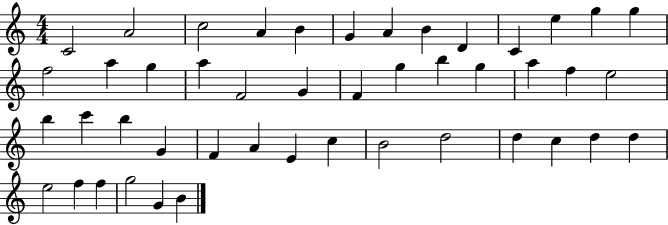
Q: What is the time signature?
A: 4/4